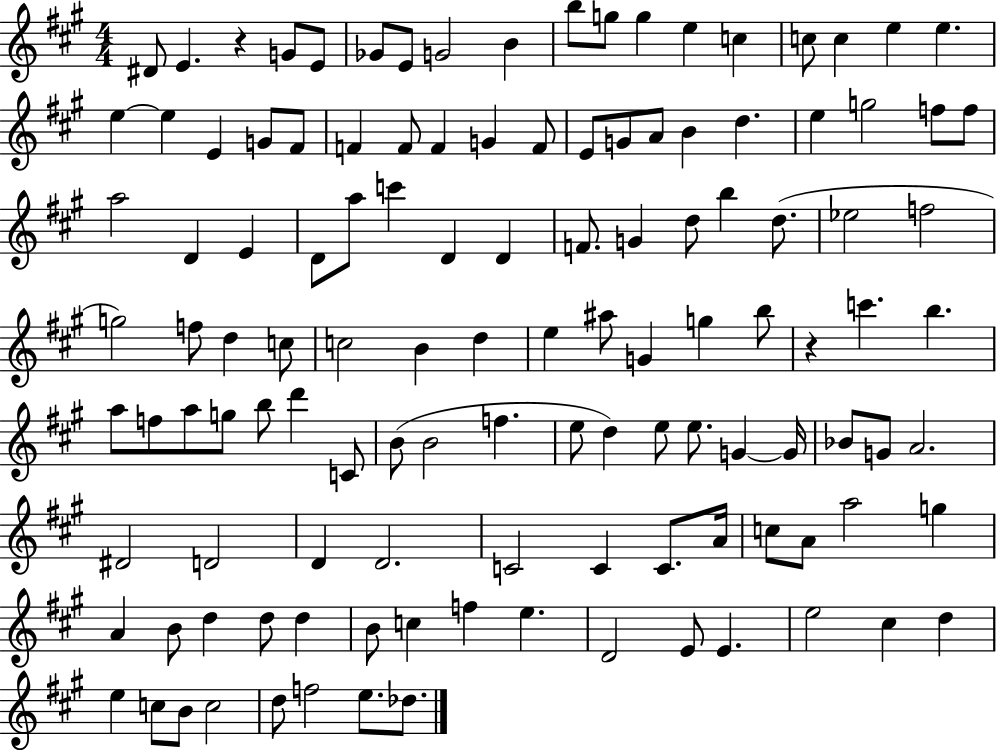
{
  \clef treble
  \numericTimeSignature
  \time 4/4
  \key a \major
  dis'8 e'4. r4 g'8 e'8 | ges'8 e'8 g'2 b'4 | b''8 g''8 g''4 e''4 c''4 | c''8 c''4 e''4 e''4. | \break e''4~ e''4 e'4 g'8 fis'8 | f'4 f'8 f'4 g'4 f'8 | e'8 g'8 a'8 b'4 d''4. | e''4 g''2 f''8 f''8 | \break a''2 d'4 e'4 | d'8 a''8 c'''4 d'4 d'4 | f'8. g'4 d''8 b''4 d''8.( | ees''2 f''2 | \break g''2) f''8 d''4 c''8 | c''2 b'4 d''4 | e''4 ais''8 g'4 g''4 b''8 | r4 c'''4. b''4. | \break a''8 f''8 a''8 g''8 b''8 d'''4 c'8 | b'8( b'2 f''4. | e''8 d''4) e''8 e''8. g'4~ g'16 | bes'8 g'8 a'2. | \break dis'2 d'2 | d'4 d'2. | c'2 c'4 c'8. a'16 | c''8 a'8 a''2 g''4 | \break a'4 b'8 d''4 d''8 d''4 | b'8 c''4 f''4 e''4. | d'2 e'8 e'4. | e''2 cis''4 d''4 | \break e''4 c''8 b'8 c''2 | d''8 f''2 e''8. des''8. | \bar "|."
}